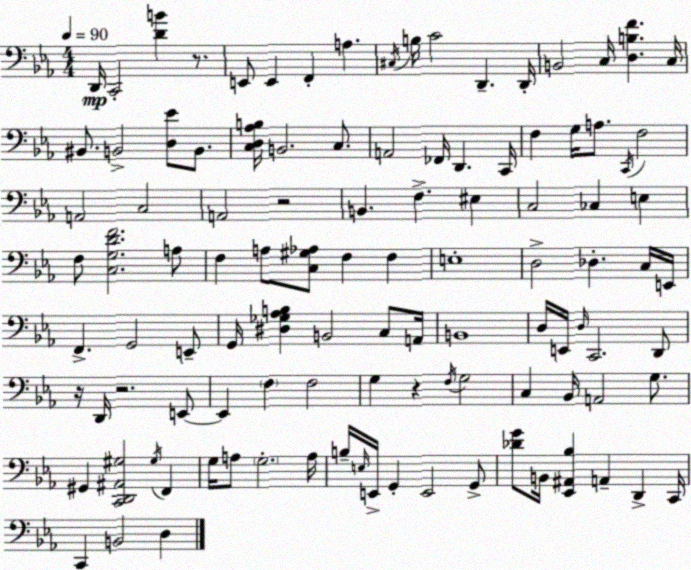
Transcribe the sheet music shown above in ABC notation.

X:1
T:
M:4/4
L:1/8
Q:1/4=90
K:Cm clef=bass
!mp!D,,/2 .C,,4 [D=B]2 z3/2 | =E,, =E,,2 .F,,2 =A,3 | {/^C,/2} =B,/2 =C4 !tenuto!D,,3 .D,,/2 | =B,,4 C,/2 [D,=B,F]3 C,/2 |
^B,,3/2 !accent!=B,,4 [D,E] =B,,3/2 | [C,D,A,=B,]/2 =B,,6 C,3/2 | =A,,4 _F,,/2 D,,3 C,,/2 | F,2 G,/2 =A,3/2 {/C,,/2} F,4 |
=A,,4 C,4 | =A,,4 z4 | =B,,3 !accent!F,3 ^E,2 | C,4 _C,2 =E,2 |
F, [C,G,DF]6 =A, | F,2 =A, [C,^G,_A,] F,2 F,2 | .=E,8 | !accent!D,4 ._D,3 C,/2 =E,,/2 |
!accent!F,,3 G,,4 !tenuto!=E,, | G,,/2 [^D,_G,A,=B,]2 =B,,4 C, =A,,/2 | =B,,8 | D,/2 =E,,/2 {D,/2} C,,6 D,, |
z/2 D,,/2 z6 =E,,- | =E,,2 F,2 F,4 | G,2 z2 {/F,/2} G,4 | C,2 B,,/2 =A,,4 G,3/2 |
^G,,2 [C,,D,,^A,,^G,]4 {/^G,/2} F,,2 | G,/2 =A, .G,6 =A,/2 | !tenuto!=B,/2 {=E,/2} !accent!=E,,/2 .G,,2 =E,,4 !accent!G,, | [_DG] =B,,/2 [E,,^A,,_B,]2 !tenuto!=A,,2 !accent!=D,,2 C,,/2 |
C,,2 =B,,4 D,2 |]